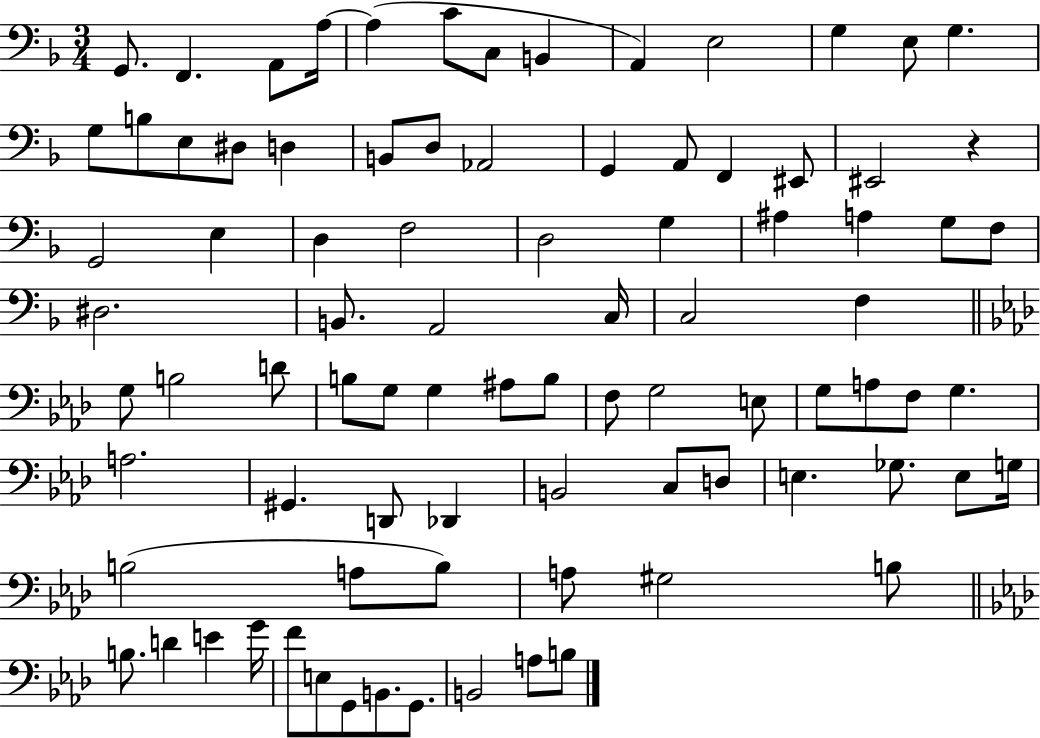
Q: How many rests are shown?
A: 1